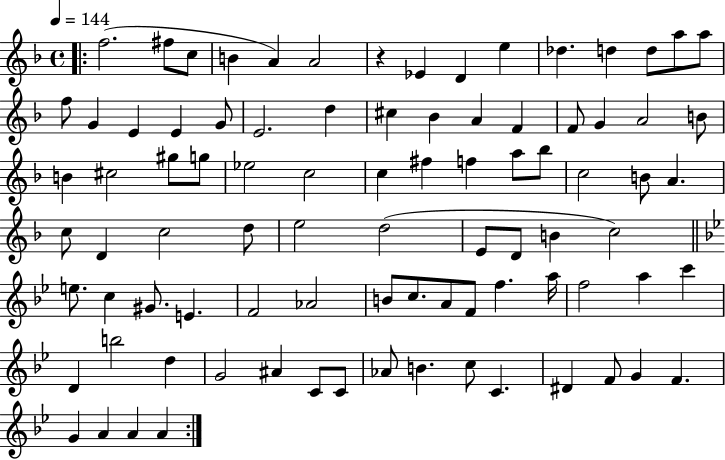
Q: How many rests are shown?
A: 1